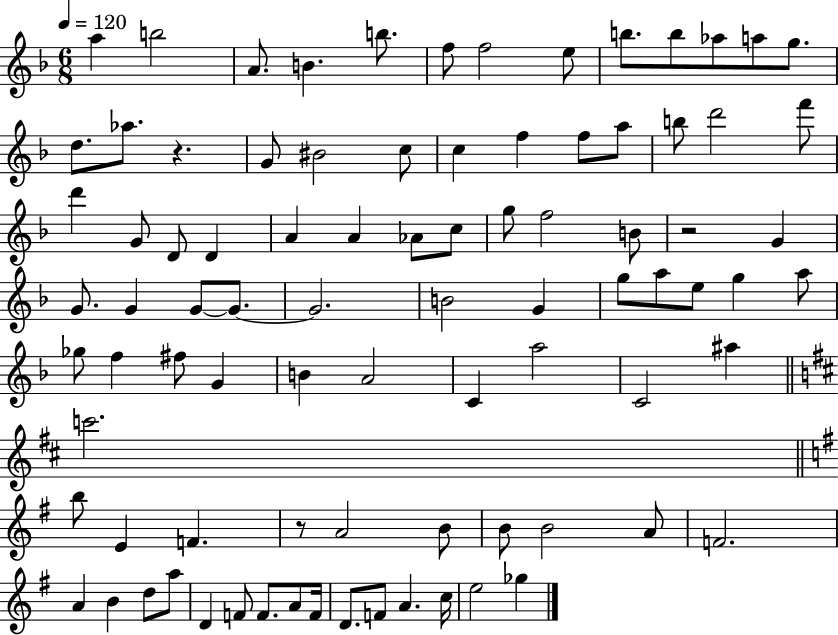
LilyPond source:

{
  \clef treble
  \numericTimeSignature
  \time 6/8
  \key f \major
  \tempo 4 = 120
  a''4 b''2 | a'8. b'4. b''8. | f''8 f''2 e''8 | b''8. b''8 aes''8 a''8 g''8. | \break d''8. aes''8. r4. | g'8 bis'2 c''8 | c''4 f''4 f''8 a''8 | b''8 d'''2 f'''8 | \break d'''4 g'8 d'8 d'4 | a'4 a'4 aes'8 c''8 | g''8 f''2 b'8 | r2 g'4 | \break g'8. g'4 g'8~ g'8.~ | g'2. | b'2 g'4 | g''8 a''8 e''8 g''4 a''8 | \break ges''8 f''4 fis''8 g'4 | b'4 a'2 | c'4 a''2 | c'2 ais''4 | \break \bar "||" \break \key b \minor c'''2. | \bar "||" \break \key e \minor b''8 e'4 f'4. | r8 a'2 b'8 | b'8 b'2 a'8 | f'2. | \break a'4 b'4 d''8 a''8 | d'4 f'8 f'8. a'8 f'16 | d'8. f'8 a'4. c''16 | e''2 ges''4 | \break \bar "|."
}